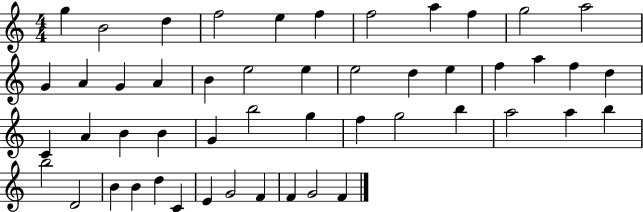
X:1
T:
M:4/4
L:1/8
K:C
g2 B4 d2 | f4 e2 f2 | f4 a2 f2 | g4 a4 |
G2 A2 G2 A2 | B2 e4 e2 | e4 d2 e2 | f2 a2 f2 d2 |
C2 A2 B2 B2 | G2 b4 g2 | f2 g4 b2 | a4 a2 b2 |
b4 D4 | B2 B2 d2 C2 | E2 G4 F2 | F2 G4 F2 |]